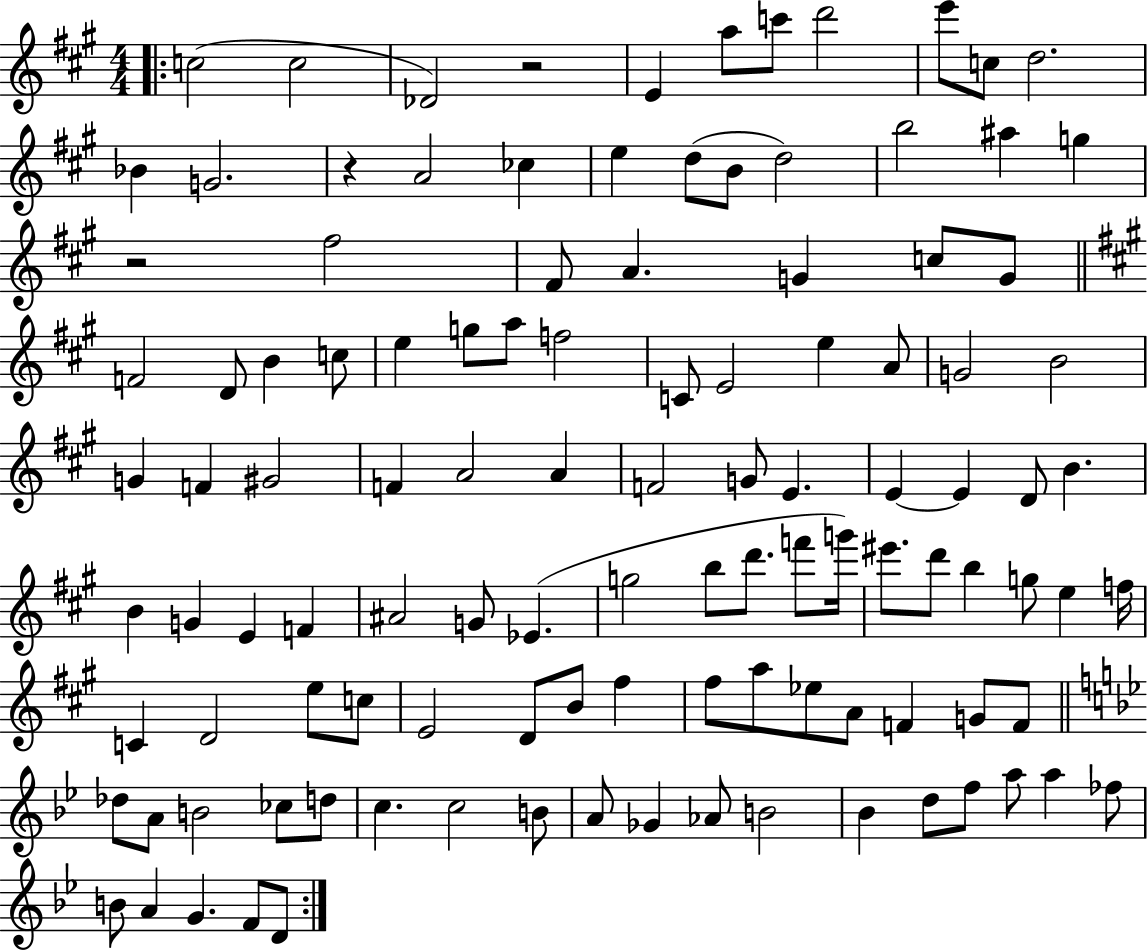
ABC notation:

X:1
T:
M:4/4
L:1/8
K:A
|: (=c4 =c4 | _D4) z4 | E2 a =c' d'4 | e' =c d6 |
_B2 =G6 | z2 A4 _c2 | e2 (d B d4) | b4 ^a2 =g2 |
z4 f4 | F A3 =G2 =c =G ||
K:A
=F4 D B2 =c | e2 =g a =f4 | =C E4 e2 A | =G4 B4 |
=G2 =F2 ^G4 | =F2 A4 A2 | =F4 =G E3 | E2- E2 D B3 |
B2 =G2 E2 =F2 | ^A4 =G (_E3 | =g4 b d'3/2 =f' =g'/2) | ^e'3/2 d' b2 =g =e2 =f/2 |
=C2 D4 e =c | E4 D B f2 | f a _e A =F2 =G =F ||
K:Bb
_d A =B4 _c =d | c3 c4 =B | A _G2 _A =B4 | B2 d f a a2 _f |
=B A2 G3 F D :|